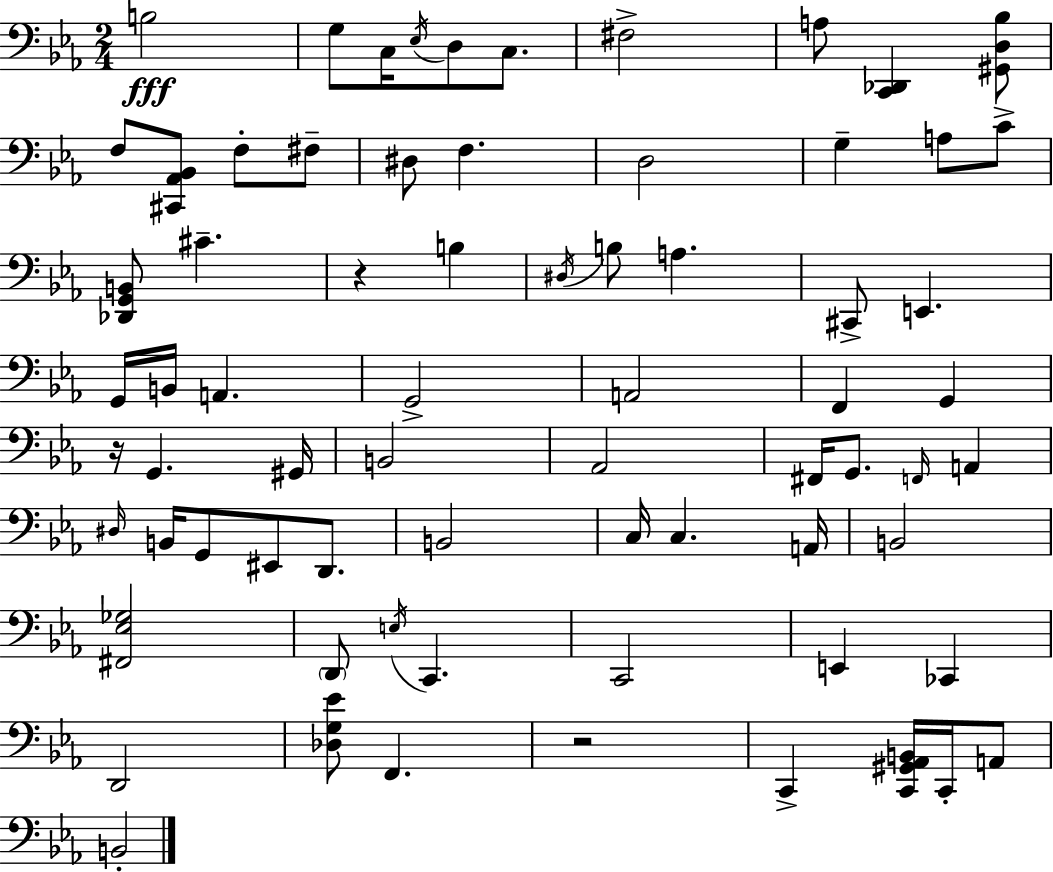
{
  \clef bass
  \numericTimeSignature
  \time 2/4
  \key c \minor
  b2\fff | g8 c16 \acciaccatura { ees16 } d8 c8. | fis2-> | a8 <c, des,>4 <gis, d bes>8 | \break f8 <cis, aes, bes,>8 f8-. fis8-- | dis8 f4. | d2 | g4-- a8 c'8-> | \break <des, g, b,>8 cis'4.-- | r4 b4 | \acciaccatura { dis16 } b8 a4. | cis,8-> e,4. | \break g,16 b,16 a,4. | g,2-> | a,2 | f,4 g,4 | \break r16 g,4. gis,16 | b,2 | aes,2 | fis,16 g,8. \grace { f,16 } a,4 | \break \grace { dis16 } b,16 g,8 eis,8 d,8. | b,2 | c16 c4. a,16 | b,2 | \break <fis, ees ges>2 | \parenthesize d,8 \acciaccatura { e16 } c,4. | c,2 | e,4 ces,4 | \break d,2 | <des g ees'>8 f,4. | r2 | c,4-> <c, gis, aes, b,>16 c,16-. a,8 | \break b,2-. | \bar "|."
}